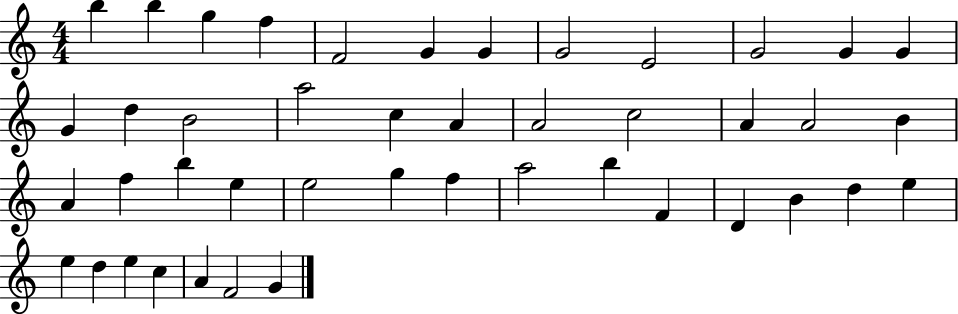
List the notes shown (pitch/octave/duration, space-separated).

B5/q B5/q G5/q F5/q F4/h G4/q G4/q G4/h E4/h G4/h G4/q G4/q G4/q D5/q B4/h A5/h C5/q A4/q A4/h C5/h A4/q A4/h B4/q A4/q F5/q B5/q E5/q E5/h G5/q F5/q A5/h B5/q F4/q D4/q B4/q D5/q E5/q E5/q D5/q E5/q C5/q A4/q F4/h G4/q